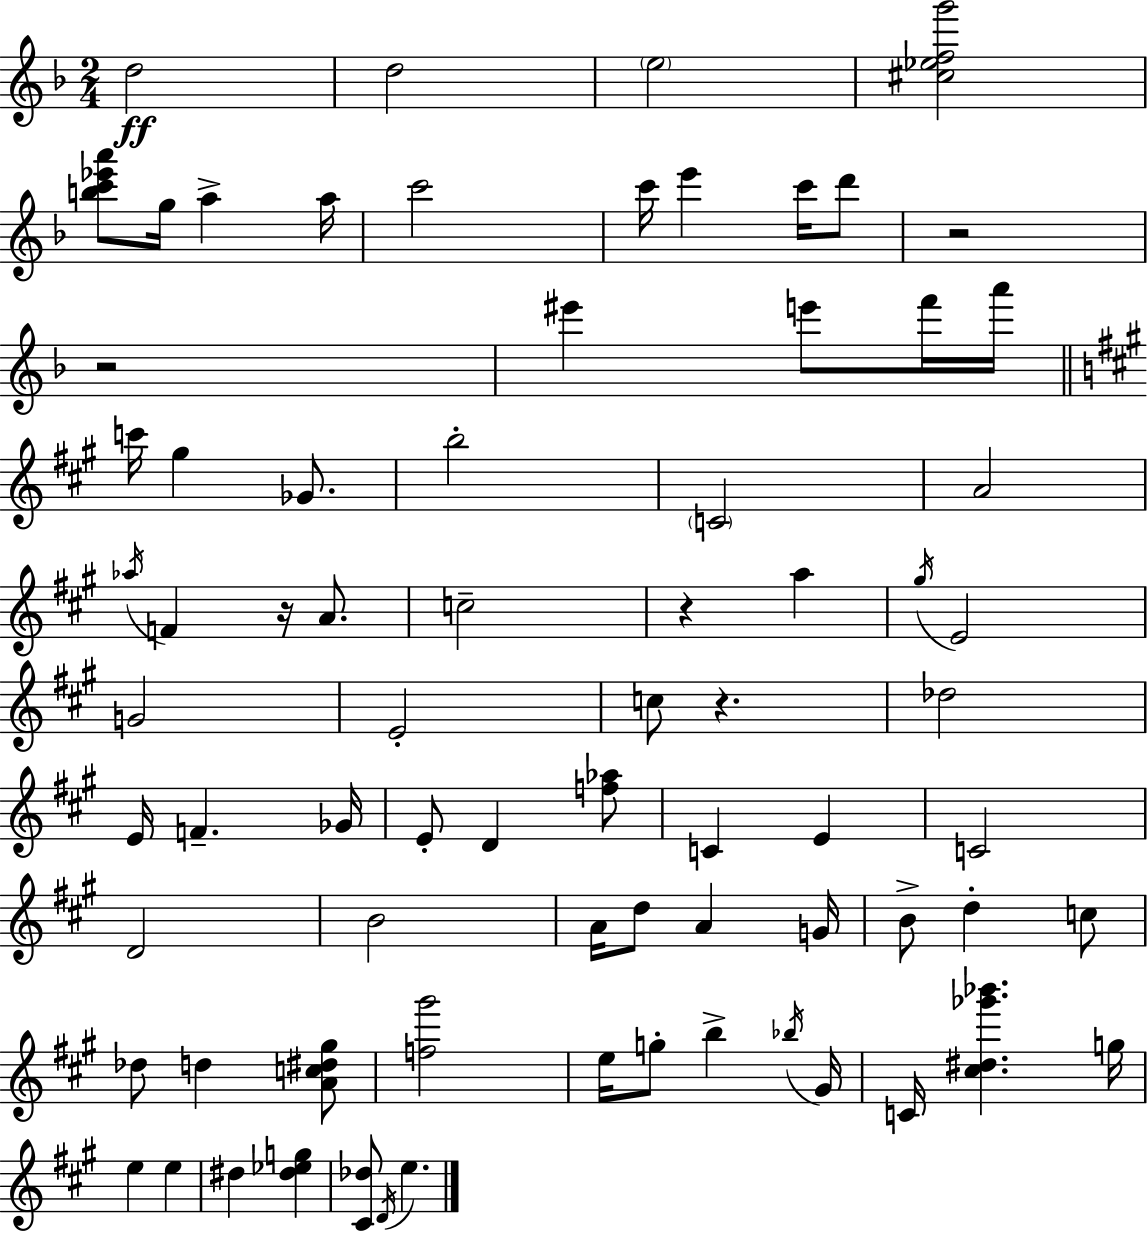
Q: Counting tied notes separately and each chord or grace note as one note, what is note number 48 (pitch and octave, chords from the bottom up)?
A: A4